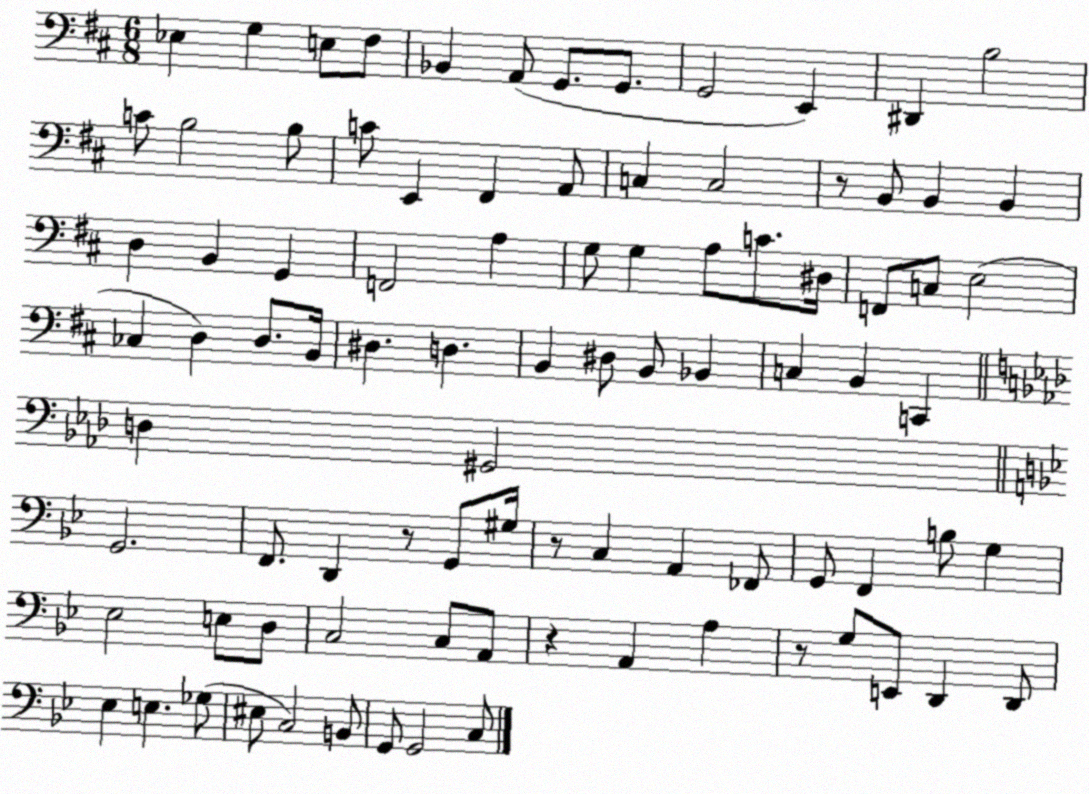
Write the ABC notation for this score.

X:1
T:
M:6/8
L:1/8
K:D clef=bass
_E,2 G,2 =E, F, | _B,,2 (A,, G,,3/2 G,,3/2 | G,,4 E,,2) | ^D,,2 B,4 |
=C B,4 B, | =C E,,2 F,,2 A,, | =C,2 =C,4 | z B,, B,,2 B,,2 |
D,2 B,,2 G,,2 | =F,,4 A,2 | G, G,2 A, =C3/2 ^D,/2 | =F,, =C, (E,4 |
_C,2 D,2) D,3/2 B,,/2 | ^D,3 =D,3 | B,,2 ^D, B,, _B,,2 | =C,2 B,,2 =C,,2 ||
K:Fm clef=bass
=D,2 ^G,,4 ||
K:Bb clef=bass
G,,6 | F,,3/2 D,,2 z G,, ^G,/2 | z C,2 A,,2 _F,, | G,, F,,2 =B, G,2 |
E,4 =E, D, | C,4 C, A,, | z2 A,,2 A,2 | z G, =E,, D,,2 D,, |
E,2 =E,3 (_G, | ^E, C,4) =B,, | G,, G,,4 C, |]